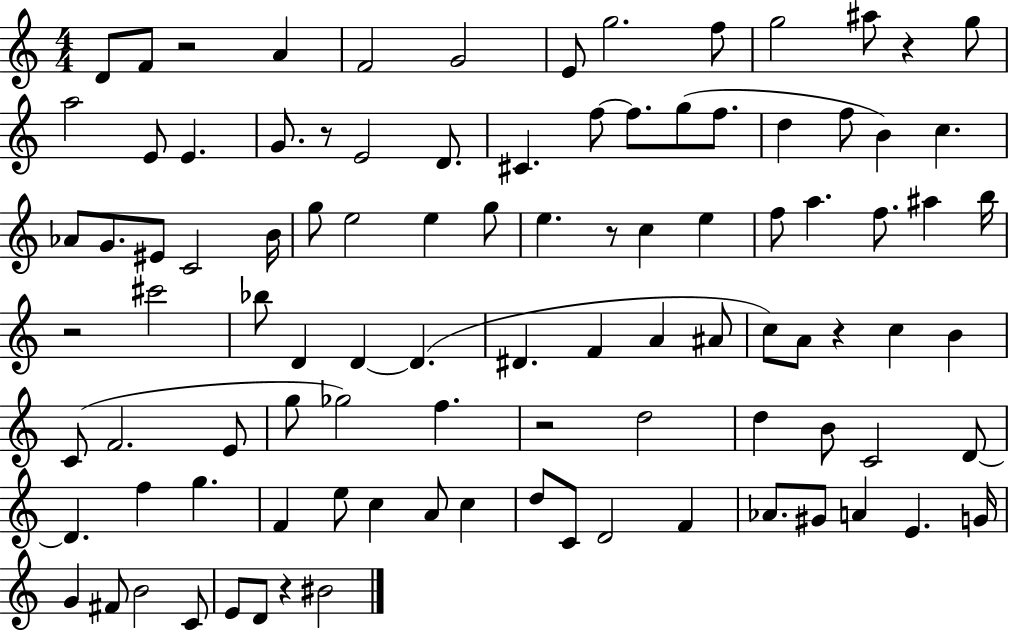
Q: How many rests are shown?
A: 8